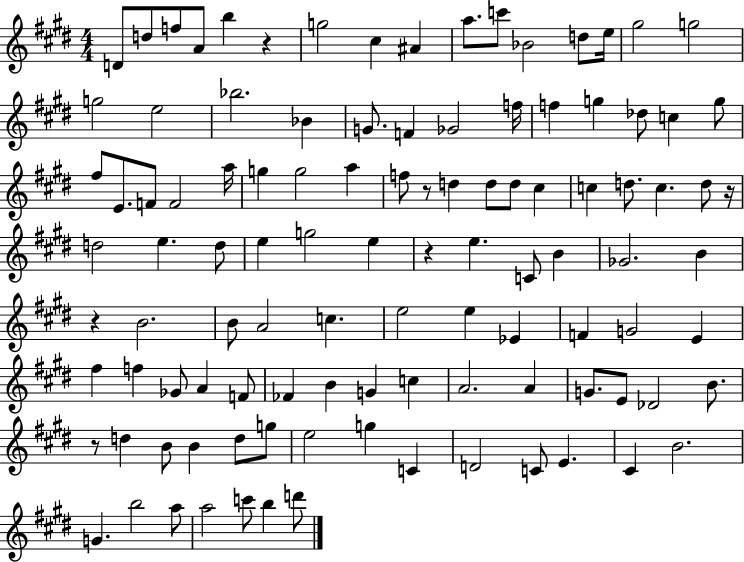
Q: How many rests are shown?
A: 6